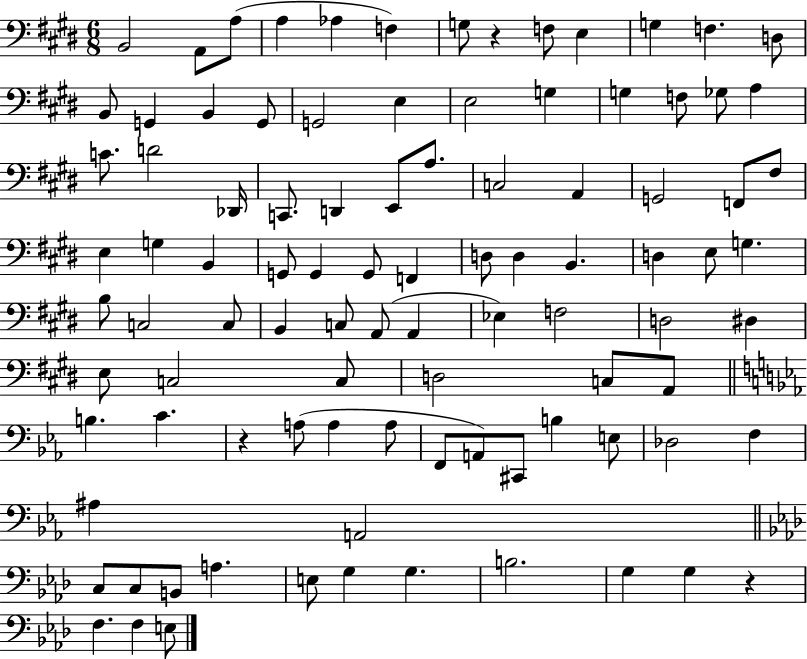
B2/h A2/e A3/e A3/q Ab3/q F3/q G3/e R/q F3/e E3/q G3/q F3/q. D3/e B2/e G2/q B2/q G2/e G2/h E3/q E3/h G3/q G3/q F3/e Gb3/e A3/q C4/e. D4/h Db2/s C2/e. D2/q E2/e A3/e. C3/h A2/q G2/h F2/e F#3/e E3/q G3/q B2/q G2/e G2/q G2/e F2/q D3/e D3/q B2/q. D3/q E3/e G3/q. B3/e C3/h C3/e B2/q C3/e A2/e A2/q Eb3/q F3/h D3/h D#3/q E3/e C3/h C3/e D3/h C3/e A2/e B3/q. C4/q. R/q A3/e A3/q A3/e F2/e A2/e C#2/e B3/q E3/e Db3/h F3/q A#3/q A2/h C3/e C3/e B2/e A3/q. E3/e G3/q G3/q. B3/h. G3/q G3/q R/q F3/q. F3/q E3/e